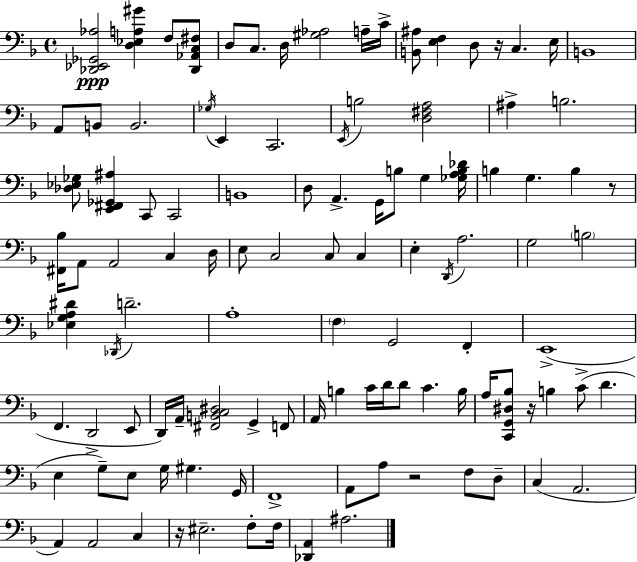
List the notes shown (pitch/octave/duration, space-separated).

[Db2,Eb2,Gb2,Ab3]/h [D3,Eb3,A3,G#4]/q F3/e [Db2,Ab2,C3,F#3]/e D3/e C3/e. D3/s [G#3,Ab3]/h A3/s C4/s [B2,A#3]/e [E3,F3]/q D3/e R/s C3/q. E3/s B2/w A2/e B2/e B2/h. {Gb3/s} E2/q C2/h. {E2/s} B3/h [D3,F#3,A3]/h A#3/q B3/h. [Db3,Eb3,Gb3]/e [E2,F#2,Gb2,A#3]/q C2/e C2/h B2/w D3/e A2/q. G2/s B3/e G3/q [Gb3,A3,B3,Db4]/s B3/q G3/q. B3/q R/e [F#2,Bb3]/s A2/e A2/h C3/q D3/s E3/e C3/h C3/e C3/q E3/q {D2/s} A3/h. G3/h B3/h [Eb3,G3,A3,D#4]/q {Db2/s} D4/h. A3/w F3/q G2/h F2/q E2/w F2/q. D2/h E2/e D2/s A2/s [F#2,B2,C3,D#3]/h G2/q F2/e A2/s B3/q C4/s D4/s D4/e C4/q. B3/s A3/s [C2,G2,D#3,Bb3]/e R/s B3/q C4/e D4/q. E3/q G3/e E3/e G3/s G#3/q. G2/s F2/w A2/e A3/e R/h F3/e D3/e C3/q A2/h. A2/q A2/h C3/q R/s E#3/h. F3/e F3/s [Db2,A2]/q A#3/h.